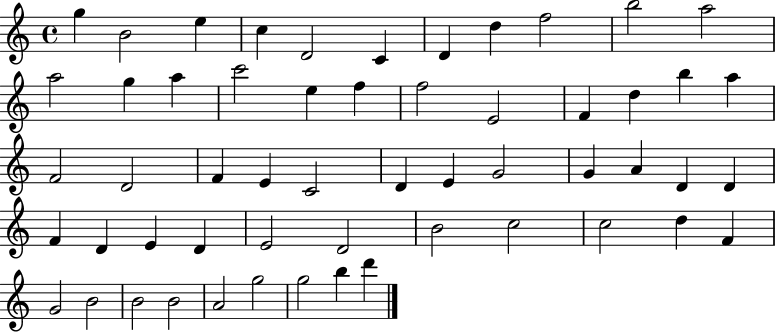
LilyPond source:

{
  \clef treble
  \time 4/4
  \defaultTimeSignature
  \key c \major
  g''4 b'2 e''4 | c''4 d'2 c'4 | d'4 d''4 f''2 | b''2 a''2 | \break a''2 g''4 a''4 | c'''2 e''4 f''4 | f''2 e'2 | f'4 d''4 b''4 a''4 | \break f'2 d'2 | f'4 e'4 c'2 | d'4 e'4 g'2 | g'4 a'4 d'4 d'4 | \break f'4 d'4 e'4 d'4 | e'2 d'2 | b'2 c''2 | c''2 d''4 f'4 | \break g'2 b'2 | b'2 b'2 | a'2 g''2 | g''2 b''4 d'''4 | \break \bar "|."
}